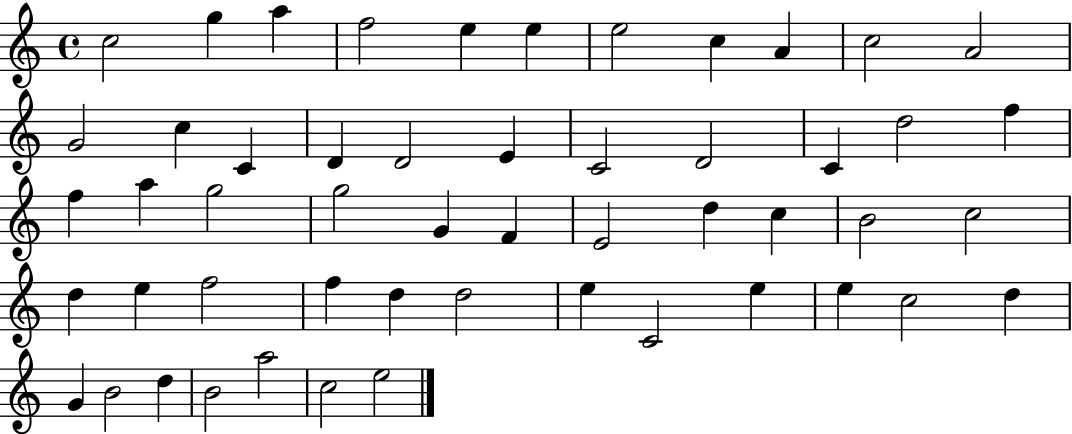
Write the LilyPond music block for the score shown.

{
  \clef treble
  \time 4/4
  \defaultTimeSignature
  \key c \major
  c''2 g''4 a''4 | f''2 e''4 e''4 | e''2 c''4 a'4 | c''2 a'2 | \break g'2 c''4 c'4 | d'4 d'2 e'4 | c'2 d'2 | c'4 d''2 f''4 | \break f''4 a''4 g''2 | g''2 g'4 f'4 | e'2 d''4 c''4 | b'2 c''2 | \break d''4 e''4 f''2 | f''4 d''4 d''2 | e''4 c'2 e''4 | e''4 c''2 d''4 | \break g'4 b'2 d''4 | b'2 a''2 | c''2 e''2 | \bar "|."
}